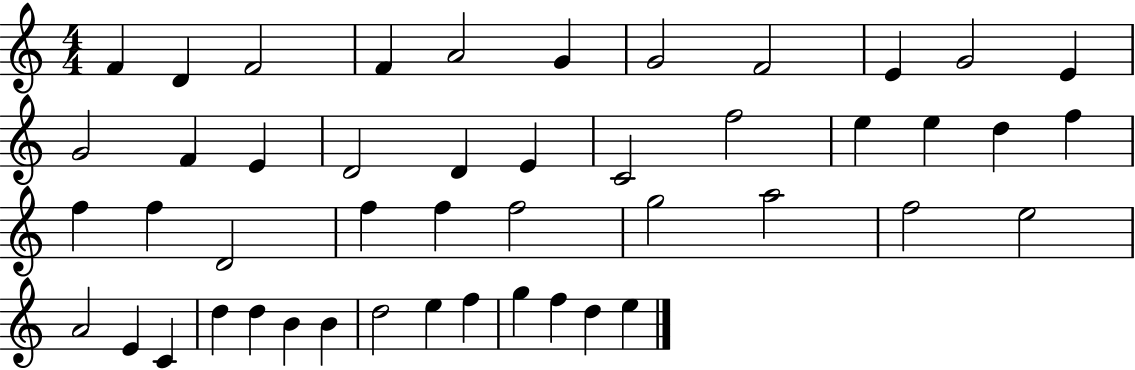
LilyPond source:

{
  \clef treble
  \numericTimeSignature
  \time 4/4
  \key c \major
  f'4 d'4 f'2 | f'4 a'2 g'4 | g'2 f'2 | e'4 g'2 e'4 | \break g'2 f'4 e'4 | d'2 d'4 e'4 | c'2 f''2 | e''4 e''4 d''4 f''4 | \break f''4 f''4 d'2 | f''4 f''4 f''2 | g''2 a''2 | f''2 e''2 | \break a'2 e'4 c'4 | d''4 d''4 b'4 b'4 | d''2 e''4 f''4 | g''4 f''4 d''4 e''4 | \break \bar "|."
}